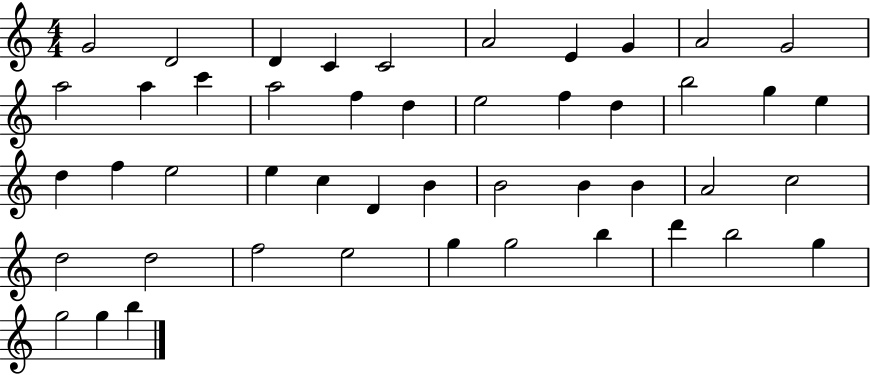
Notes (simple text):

G4/h D4/h D4/q C4/q C4/h A4/h E4/q G4/q A4/h G4/h A5/h A5/q C6/q A5/h F5/q D5/q E5/h F5/q D5/q B5/h G5/q E5/q D5/q F5/q E5/h E5/q C5/q D4/q B4/q B4/h B4/q B4/q A4/h C5/h D5/h D5/h F5/h E5/h G5/q G5/h B5/q D6/q B5/h G5/q G5/h G5/q B5/q